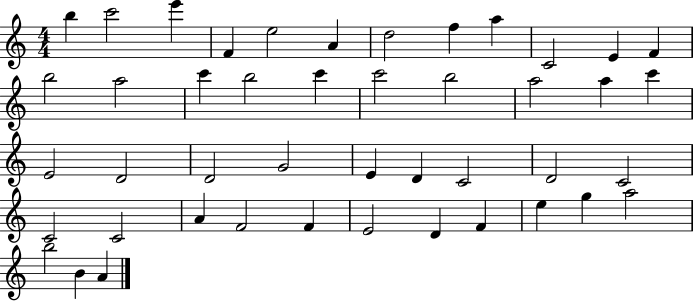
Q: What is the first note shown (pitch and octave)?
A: B5